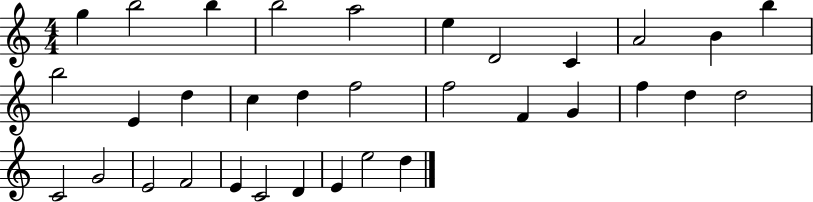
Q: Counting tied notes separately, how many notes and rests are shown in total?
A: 33